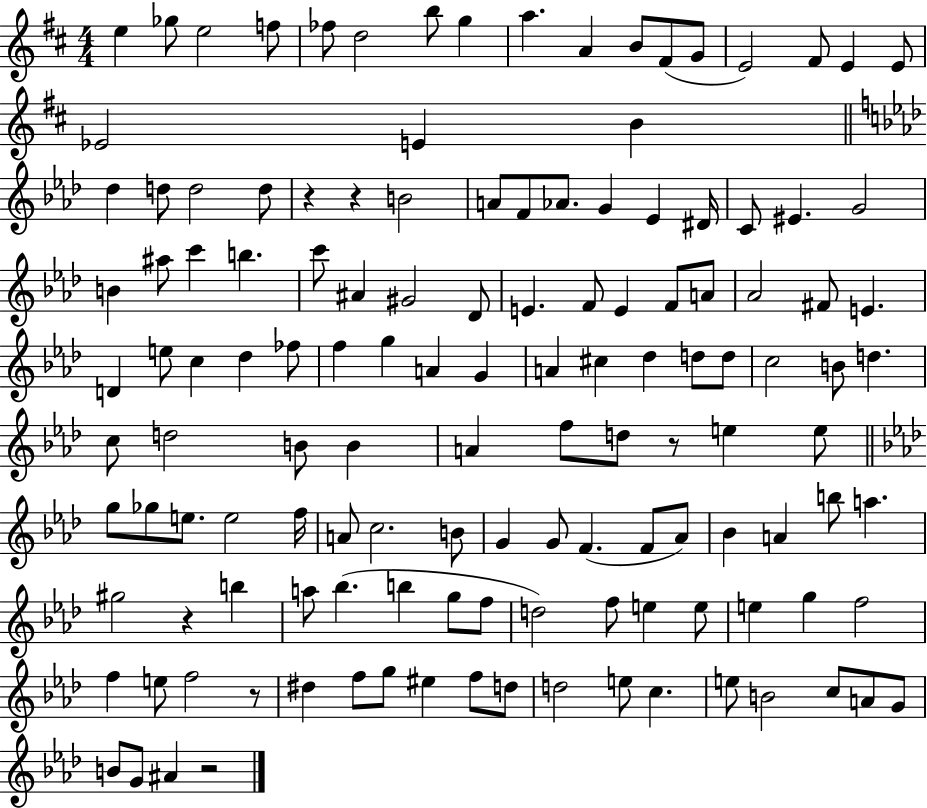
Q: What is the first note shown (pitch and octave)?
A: E5